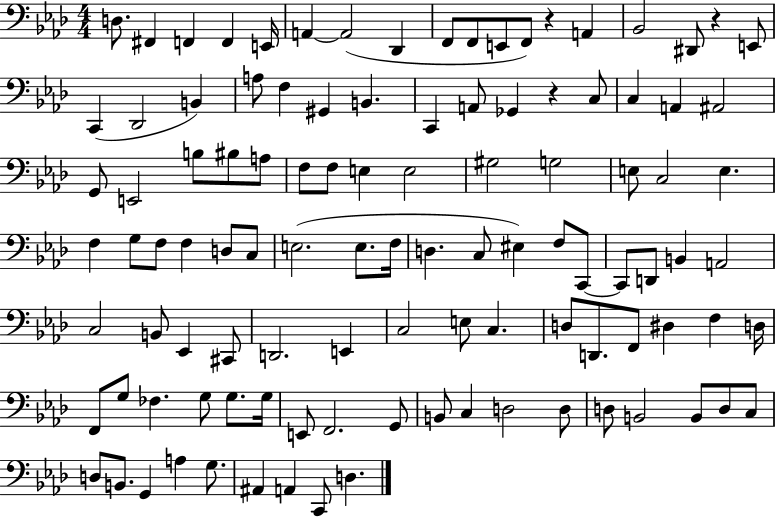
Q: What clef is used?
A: bass